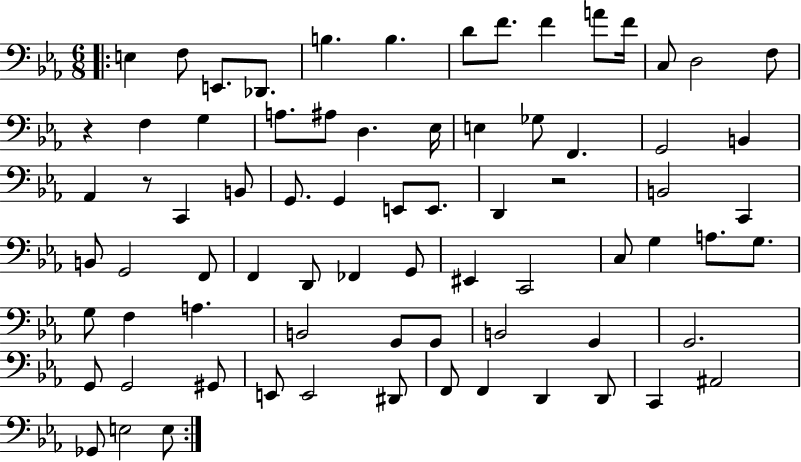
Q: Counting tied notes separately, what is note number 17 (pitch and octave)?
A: A3